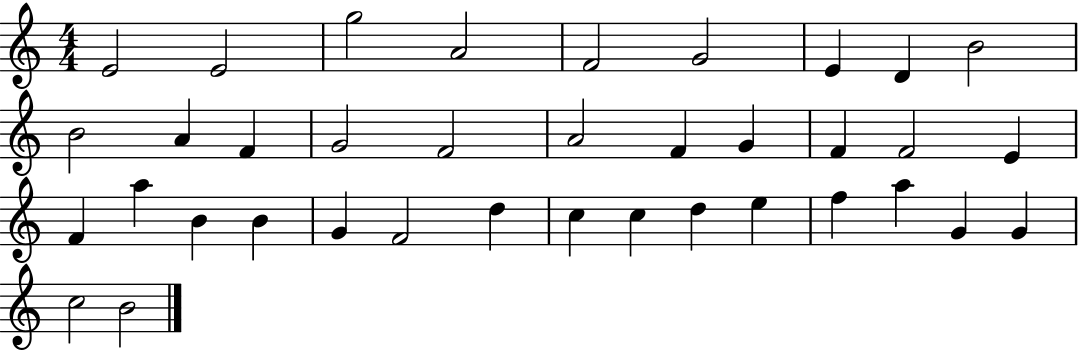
E4/h E4/h G5/h A4/h F4/h G4/h E4/q D4/q B4/h B4/h A4/q F4/q G4/h F4/h A4/h F4/q G4/q F4/q F4/h E4/q F4/q A5/q B4/q B4/q G4/q F4/h D5/q C5/q C5/q D5/q E5/q F5/q A5/q G4/q G4/q C5/h B4/h